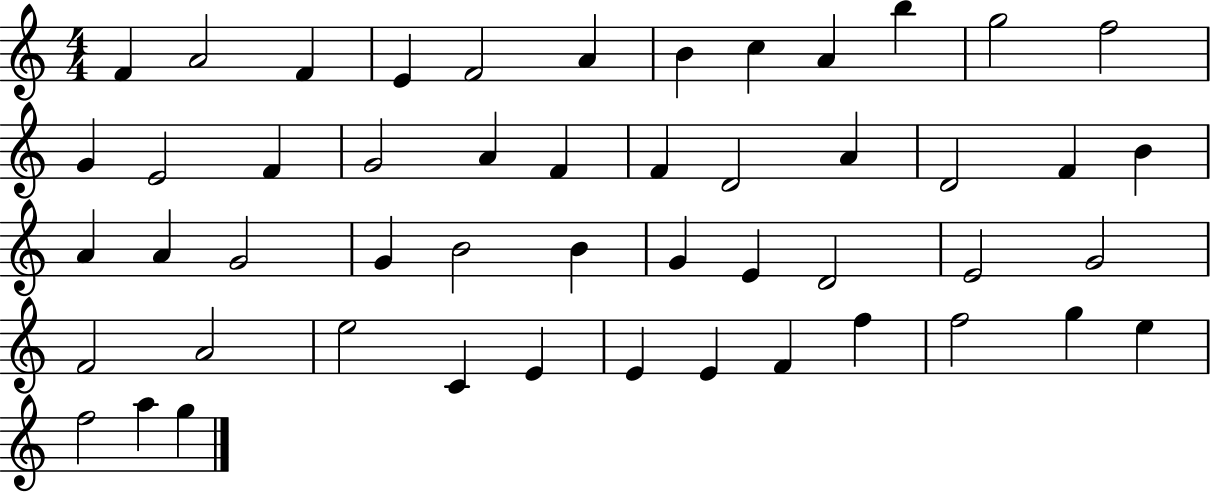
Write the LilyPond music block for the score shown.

{
  \clef treble
  \numericTimeSignature
  \time 4/4
  \key c \major
  f'4 a'2 f'4 | e'4 f'2 a'4 | b'4 c''4 a'4 b''4 | g''2 f''2 | \break g'4 e'2 f'4 | g'2 a'4 f'4 | f'4 d'2 a'4 | d'2 f'4 b'4 | \break a'4 a'4 g'2 | g'4 b'2 b'4 | g'4 e'4 d'2 | e'2 g'2 | \break f'2 a'2 | e''2 c'4 e'4 | e'4 e'4 f'4 f''4 | f''2 g''4 e''4 | \break f''2 a''4 g''4 | \bar "|."
}